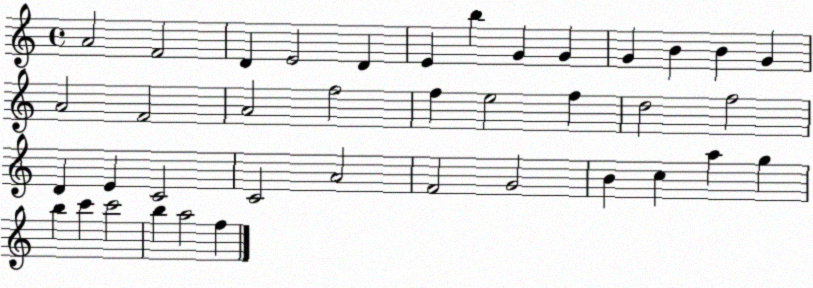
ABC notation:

X:1
T:
M:C
L:1/8
K:C
A4 F4 | D2 E4 D2 | E2 b2 G2 G2 | G2 B2 B2 G2 |
A4 F4 | A4 f4 | f2 e4 f2 | d4 f4 |
D2 E2 C4 | C4 A4 | F4 G4 | B2 c2 a2 g2 |
b2 c'2 c'4 | b2 a4 f2 |]